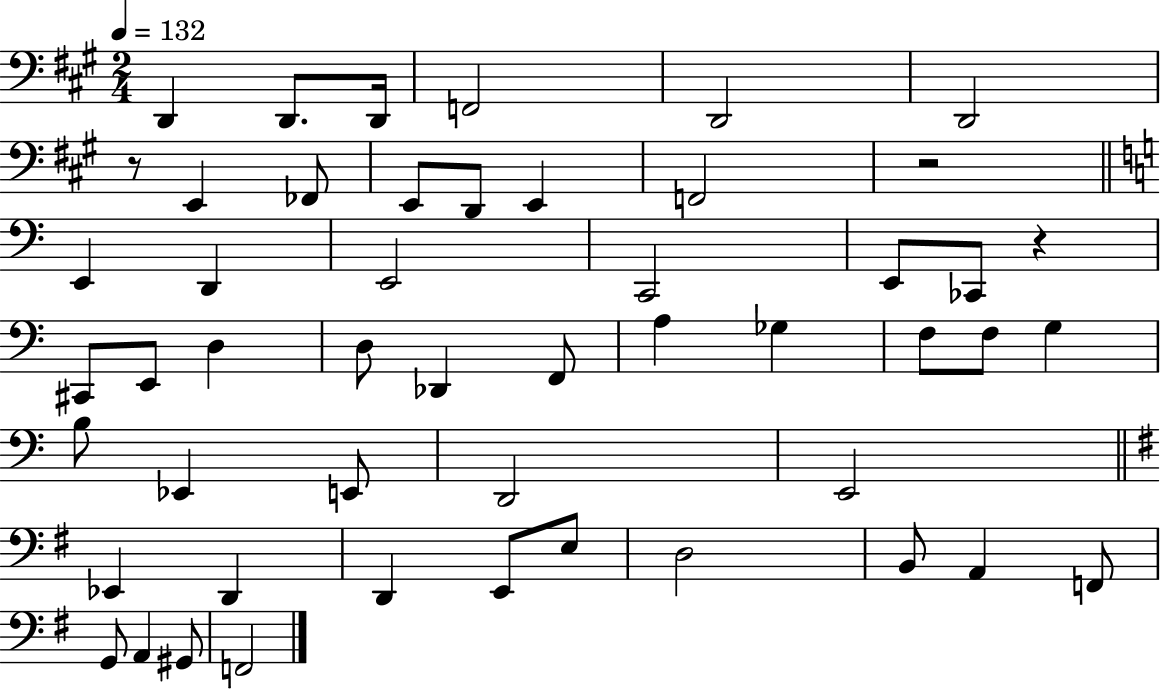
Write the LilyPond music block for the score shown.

{
  \clef bass
  \numericTimeSignature
  \time 2/4
  \key a \major
  \tempo 4 = 132
  d,4 d,8. d,16 | f,2 | d,2 | d,2 | \break r8 e,4 fes,8 | e,8 d,8 e,4 | f,2 | r2 | \break \bar "||" \break \key c \major e,4 d,4 | e,2 | c,2 | e,8 ces,8 r4 | \break cis,8 e,8 d4 | d8 des,4 f,8 | a4 ges4 | f8 f8 g4 | \break b8 ees,4 e,8 | d,2 | e,2 | \bar "||" \break \key e \minor ees,4 d,4 | d,4 e,8 e8 | d2 | b,8 a,4 f,8 | \break g,8 a,4 gis,8 | f,2 | \bar "|."
}